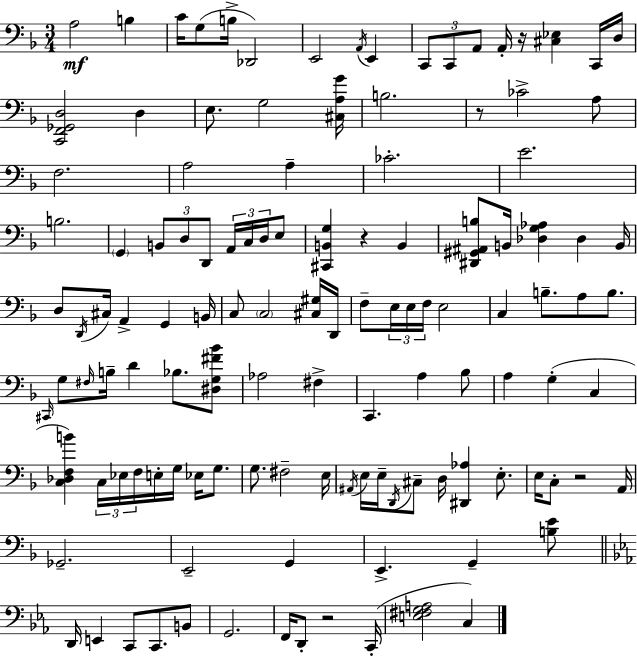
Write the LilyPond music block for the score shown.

{
  \clef bass
  \numericTimeSignature
  \time 3/4
  \key d \minor
  a2\mf b4 | c'16 g8( b16-> des,2) | e,2 \acciaccatura { a,16 } e,4 | \tuplet 3/2 { c,8 c,8 a,8 } a,16-. r16 <cis ees>4 c,16 d16 | \break <c, f, ges, d>2 d4 | e8. g2 <cis a g'>16 | b2. | r8 ces'2-> a8 | \break f2. | a2 a4-- | ces'2.-. | e'2. | \break b2. | \parenthesize g,4 \tuplet 3/2 { b,8 d8 d,8 } \tuplet 3/2 { a,16 c16 d16 } e8 | <cis, b, g>4 r4 b,4 | <dis, gis, ais, b>8 b,16 <des g aes>4 des4 b,16 | \break d8 \acciaccatura { d,16 } cis16 a,4-> g,4 b,16 | c8 \parenthesize c2 <cis gis>16 d,16 | f8-- \tuplet 3/2 { e16 e16 f16 } e2 | c4 b8.-- a8 b8. | \break \grace { cis,16 } g8 \grace { fis16 } b16-- d'4 bes8. <dis g fis' bes'>8 | aes2 fis4-> | c,4. a4 bes8 | a4 g4-.( c4 | \break <c des f b'>4) \tuplet 3/2 { c16 ees16 f16 } e16-. g16 ees16 g8. | g8. fis2-- e16 | \acciaccatura { ais,16 } e16 e16-- \acciaccatura { d,16 } cis8-- d16 <dis, aes>4 e8.-. | e16 c8-. r2 a,16 | \break ges,2.-- | e,2-- g,4 | e,4.-> g,4-- <b e'>8 | \bar "||" \break \key ees \major d,16 e,4 c,8 c,8. b,8 | g,2. | f,16 d,8-. r2 c,16-.( | <e fis g a>2 c4) | \break \bar "|."
}